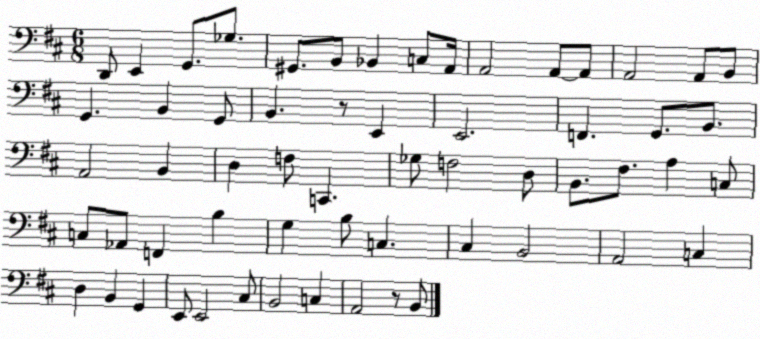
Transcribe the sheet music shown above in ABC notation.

X:1
T:
M:6/8
L:1/8
K:D clef=bass
D,, E,,2 G,,3/2 _G,3/2 | ^G,,3/2 B,, _B,,2 =C, A,,/2 | A,,4 A,,- A,, | A,,4 A,, B,, |
G,,3 B,,2 G,, | B,,3 z E,,2 | E,,6 | =F,,3 G,,3/2 B,,3/2 |
A,,4 B,,2 | D,2 =F, =C,,3 | _G, =F,4 D, | B,,3/2 F,3/2 A,2 =C, |
=C, _A,, =F,,2 B,2 | G,2 B, =C,3 | C,2 B,,4 | A,,4 =C,2 |
D,2 B,,2 G,,2 | E,, E,,4 C, | B,,4 =C,2 | A,,4 z B,, |]